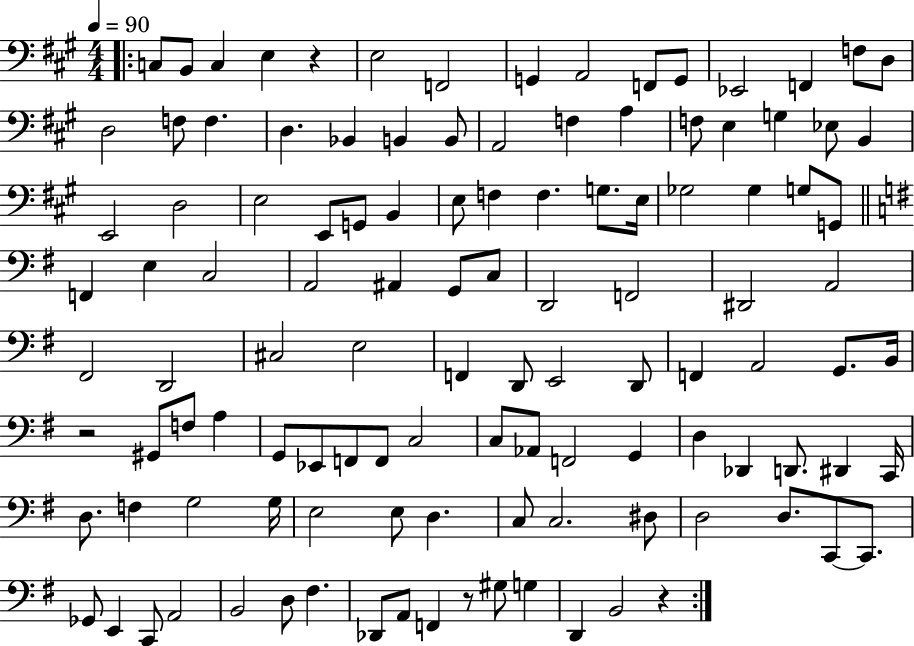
{
  \clef bass
  \numericTimeSignature
  \time 4/4
  \key a \major
  \tempo 4 = 90
  \repeat volta 2 { \bar ".|:" c8 b,8 c4 e4 r4 | e2 f,2 | g,4 a,2 f,8 g,8 | ees,2 f,4 f8 d8 | \break d2 f8 f4. | d4. bes,4 b,4 b,8 | a,2 f4 a4 | f8 e4 g4 ees8 b,4 | \break e,2 d2 | e2 e,8 g,8 b,4 | e8 f4 f4. g8. e16 | ges2 ges4 g8 g,8 | \break \bar "||" \break \key g \major f,4 e4 c2 | a,2 ais,4 g,8 c8 | d,2 f,2 | dis,2 a,2 | \break fis,2 d,2 | cis2 e2 | f,4 d,8 e,2 d,8 | f,4 a,2 g,8. b,16 | \break r2 gis,8 f8 a4 | g,8 ees,8 f,8 f,8 c2 | c8 aes,8 f,2 g,4 | d4 des,4 d,8. dis,4 c,16 | \break d8. f4 g2 g16 | e2 e8 d4. | c8 c2. dis8 | d2 d8. c,8~ c,8. | \break ges,8 e,4 c,8 a,2 | b,2 d8 fis4. | des,8 a,8 f,4 r8 gis8 g4 | d,4 b,2 r4 | \break }
}